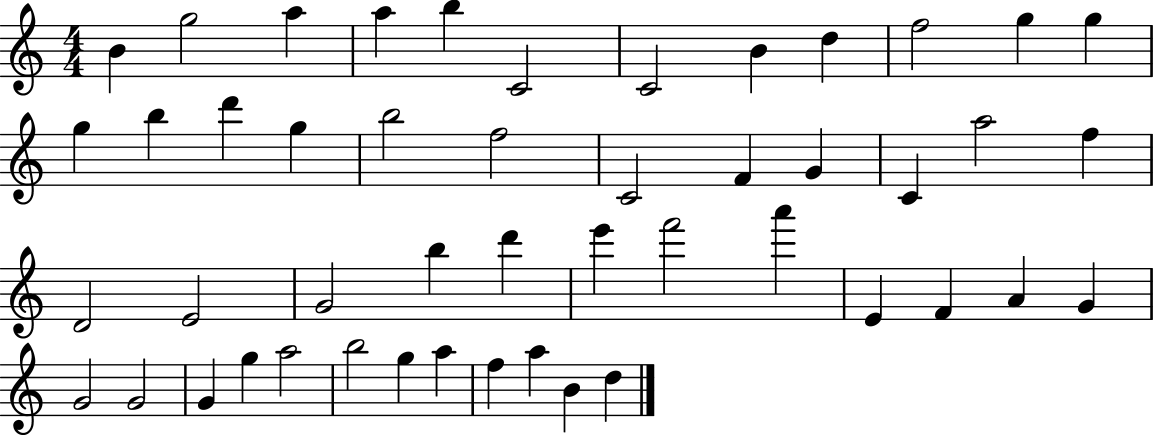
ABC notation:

X:1
T:
M:4/4
L:1/8
K:C
B2 g4 a2 | a2 b2 C4 | C4 B2 d2 | f4 g2 g2 |
g2 b2 d'2 g2 | b4 f4 | C4 F2 G2 | C2 a4 f2 |
D4 E4 | G4 b2 d'2 | e'2 f'4 a'2 | E2 F2 A2 G2 |
G4 G4 | G2 g2 a4 | b4 g2 a2 | f2 a2 B2 d2 |]